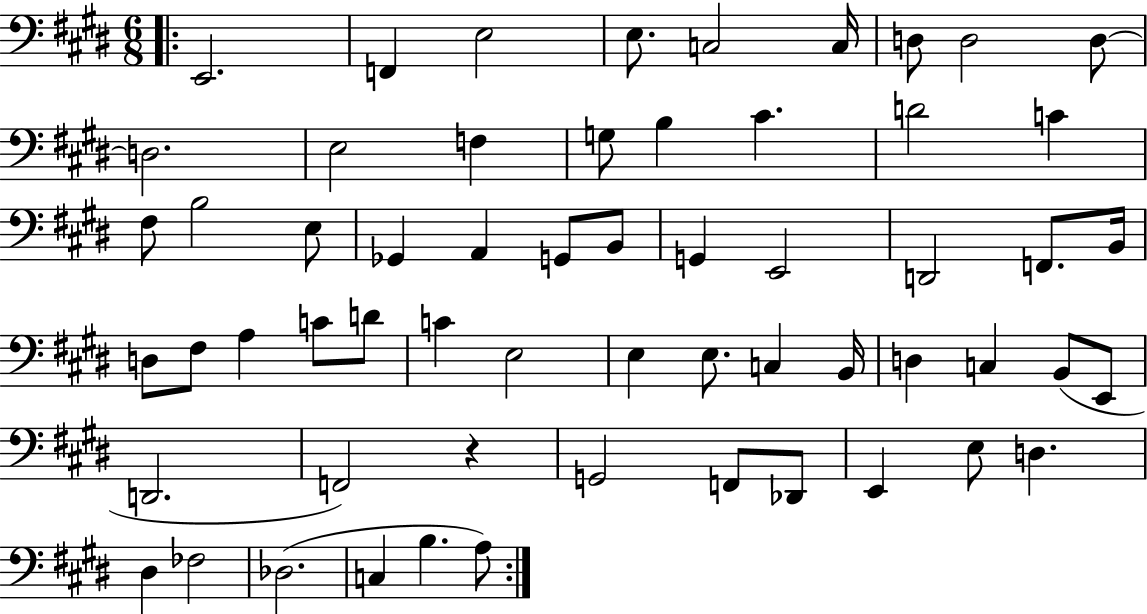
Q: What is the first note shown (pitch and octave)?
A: E2